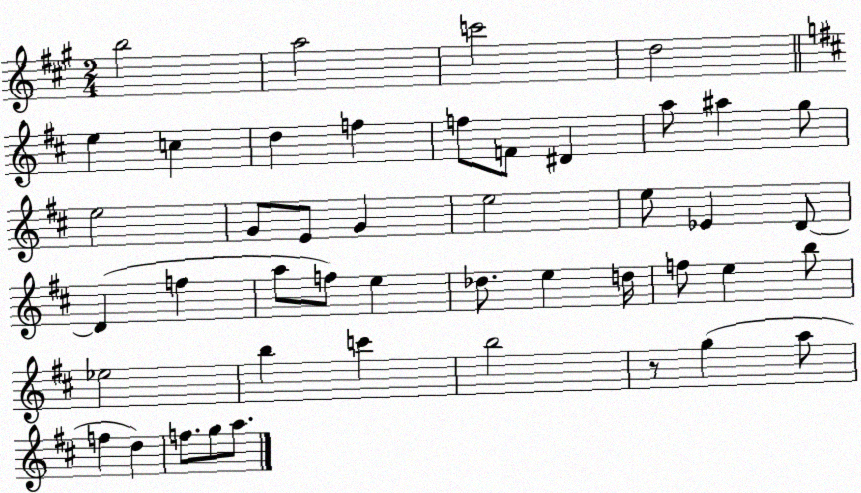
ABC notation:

X:1
T:
M:2/4
L:1/8
K:A
b4 | a4 | =c'4 | d4 ||
K:D
e2 =c2 | d2 =f2 | =f =F ^D2 | a ^a2 g |
e4 | G E G2 | e4 | e _E2 D- |
(D2 =f2 | a =f) e2 | _d3/2 e2 =d/2 | =f e2 b |
_e4 | b2 =c'2 | b4 | z (g2 a |
=f2 d2) | =f3/2 g a3/2 |]